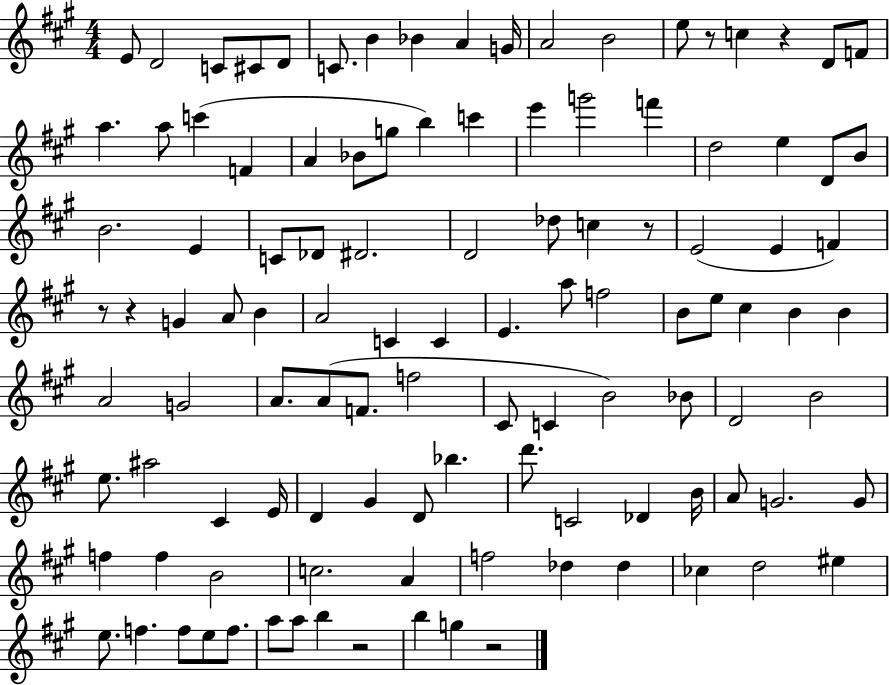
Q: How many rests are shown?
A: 7